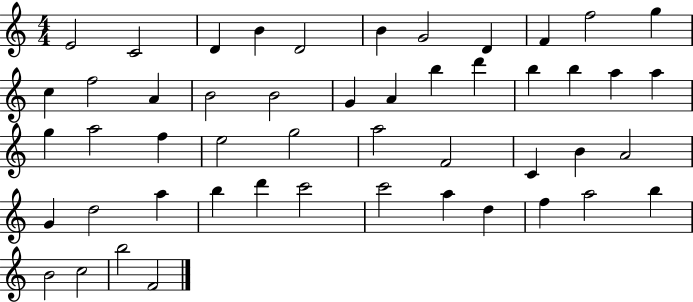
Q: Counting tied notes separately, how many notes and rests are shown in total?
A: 50